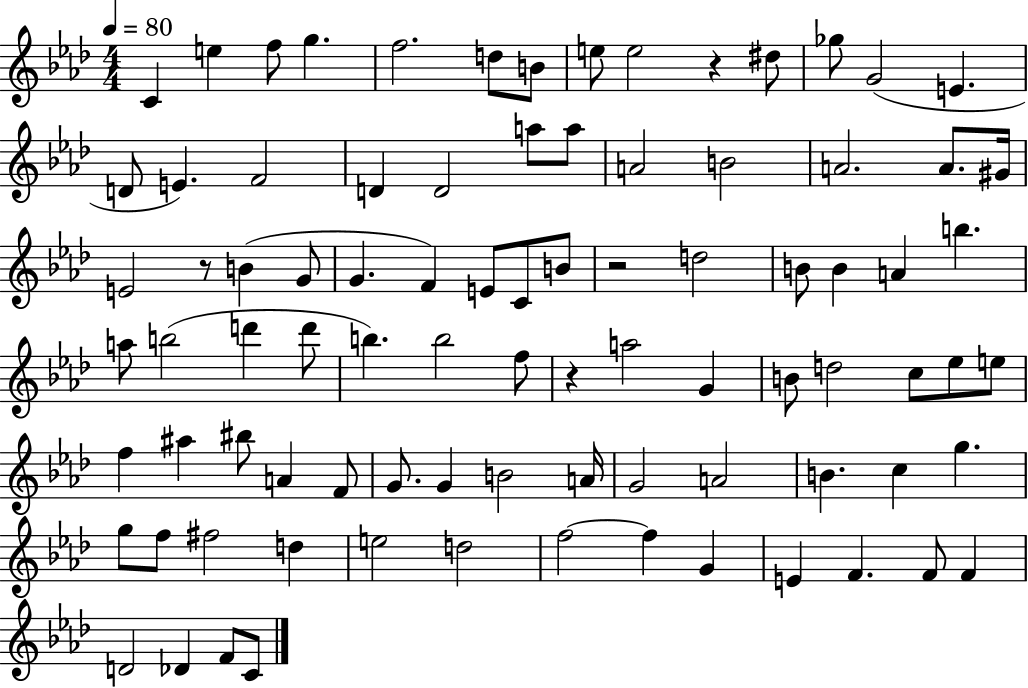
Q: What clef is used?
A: treble